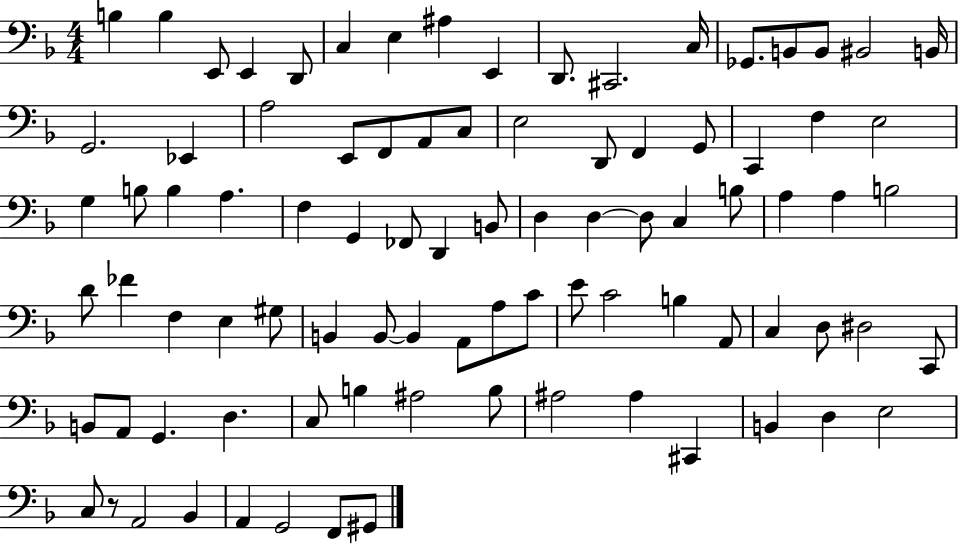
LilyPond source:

{
  \clef bass
  \numericTimeSignature
  \time 4/4
  \key f \major
  b4 b4 e,8 e,4 d,8 | c4 e4 ais4 e,4 | d,8. cis,2. c16 | ges,8. b,8 b,8 bis,2 b,16 | \break g,2. ees,4 | a2 e,8 f,8 a,8 c8 | e2 d,8 f,4 g,8 | c,4 f4 e2 | \break g4 b8 b4 a4. | f4 g,4 fes,8 d,4 b,8 | d4 d4~ d8 c4 b8 | a4 a4 b2 | \break d'8 fes'4 f4 e4 gis8 | b,4 b,8~ b,4 a,8 a8 c'8 | e'8 c'2 b4 a,8 | c4 d8 dis2 c,8 | \break b,8 a,8 g,4. d4. | c8 b4 ais2 b8 | ais2 ais4 cis,4 | b,4 d4 e2 | \break c8 r8 a,2 bes,4 | a,4 g,2 f,8 gis,8 | \bar "|."
}